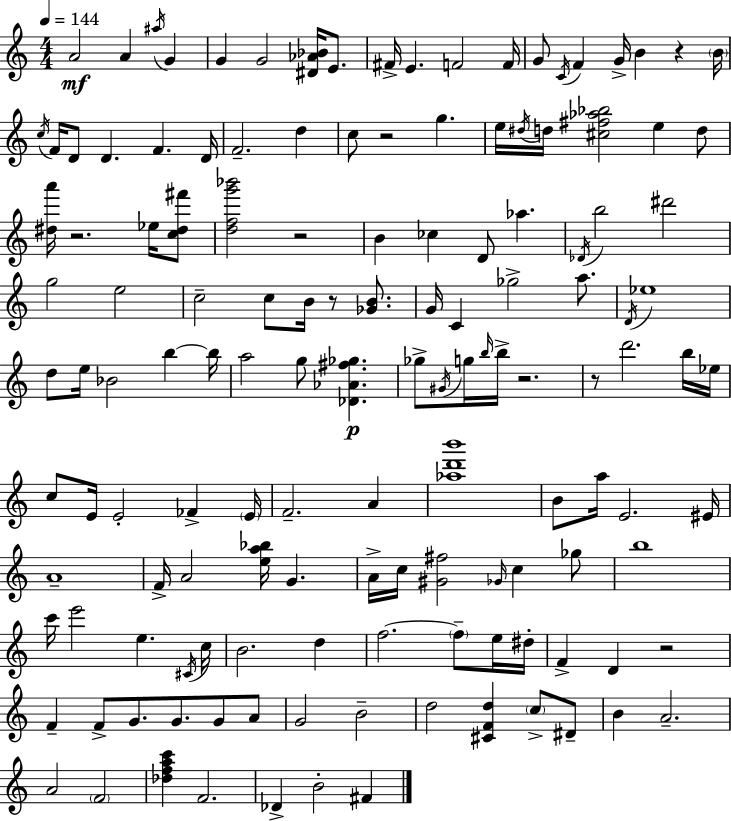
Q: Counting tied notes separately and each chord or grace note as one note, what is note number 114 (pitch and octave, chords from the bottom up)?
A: G4